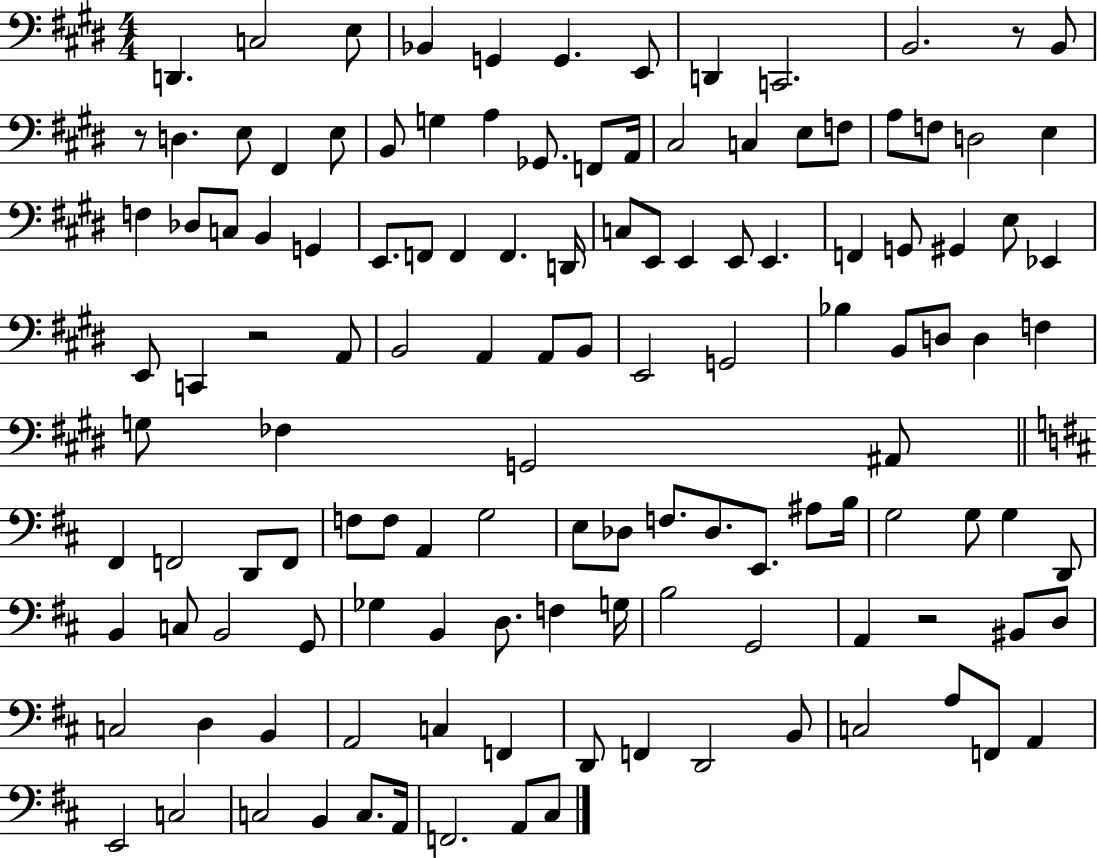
D2/q. C3/h E3/e Bb2/q G2/q G2/q. E2/e D2/q C2/h. B2/h. R/e B2/e R/e D3/q. E3/e F#2/q E3/e B2/e G3/q A3/q Gb2/e. F2/e A2/s C#3/h C3/q E3/e F3/e A3/e F3/e D3/h E3/q F3/q Db3/e C3/e B2/q G2/q E2/e. F2/e F2/q F2/q. D2/s C3/e E2/e E2/q E2/e E2/q. F2/q G2/e G#2/q E3/e Eb2/q E2/e C2/q R/h A2/e B2/h A2/q A2/e B2/e E2/h G2/h Bb3/q B2/e D3/e D3/q F3/q G3/e Fb3/q G2/h A#2/e F#2/q F2/h D2/e F2/e F3/e F3/e A2/q G3/h E3/e Db3/e F3/e. Db3/e. E2/e. A#3/e B3/s G3/h G3/e G3/q D2/e B2/q C3/e B2/h G2/e Gb3/q B2/q D3/e. F3/q G3/s B3/h G2/h A2/q R/h B#2/e D3/e C3/h D3/q B2/q A2/h C3/q F2/q D2/e F2/q D2/h B2/e C3/h A3/e F2/e A2/q E2/h C3/h C3/h B2/q C3/e. A2/s F2/h. A2/e C#3/e